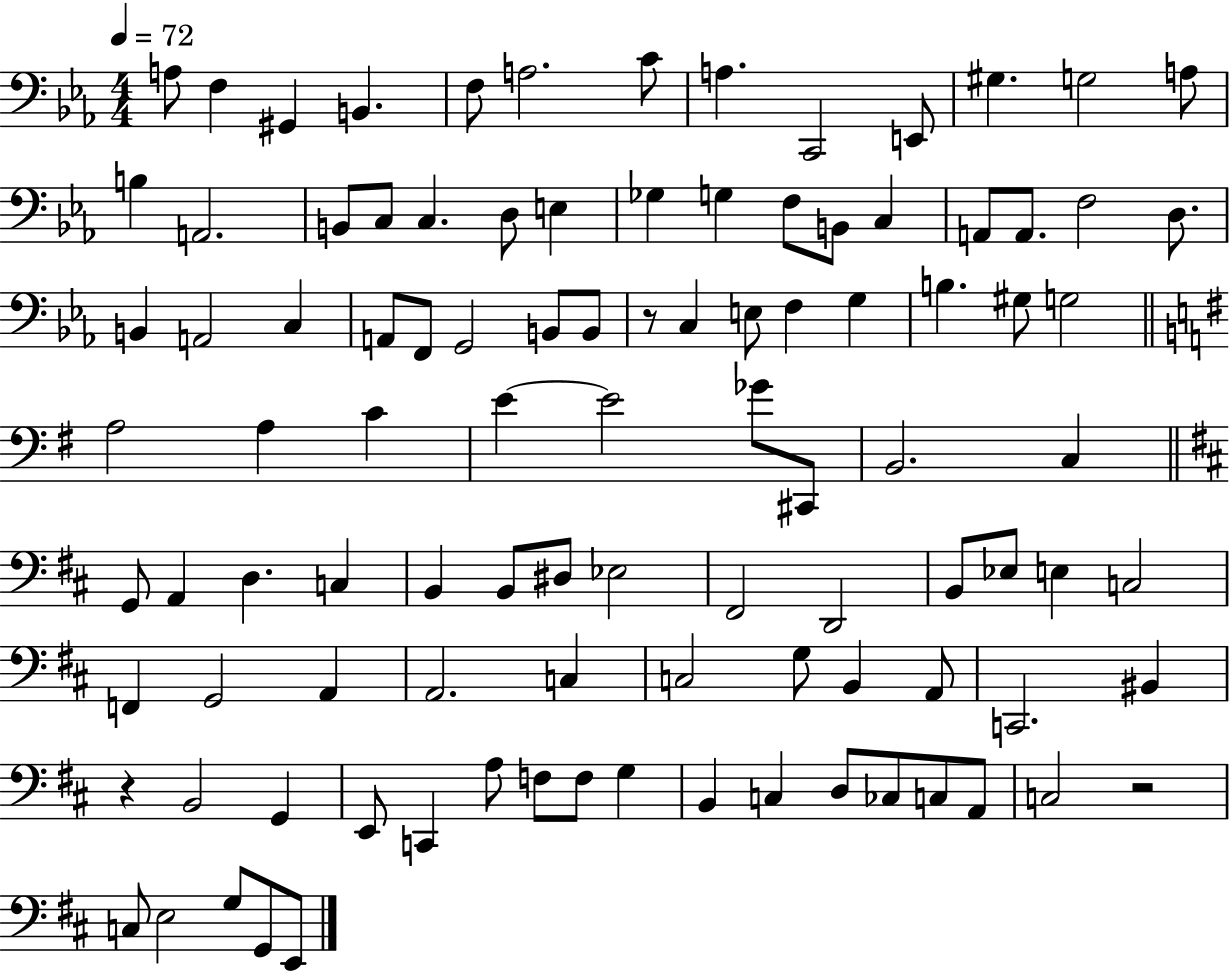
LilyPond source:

{
  \clef bass
  \numericTimeSignature
  \time 4/4
  \key ees \major
  \tempo 4 = 72
  a8 f4 gis,4 b,4. | f8 a2. c'8 | a4. c,2 e,8 | gis4. g2 a8 | \break b4 a,2. | b,8 c8 c4. d8 e4 | ges4 g4 f8 b,8 c4 | a,8 a,8. f2 d8. | \break b,4 a,2 c4 | a,8 f,8 g,2 b,8 b,8 | r8 c4 e8 f4 g4 | b4. gis8 g2 | \break \bar "||" \break \key e \minor a2 a4 c'4 | e'4~ e'2 ges'8 cis,8 | b,2. c4 | \bar "||" \break \key b \minor g,8 a,4 d4. c4 | b,4 b,8 dis8 ees2 | fis,2 d,2 | b,8 ees8 e4 c2 | \break f,4 g,2 a,4 | a,2. c4 | c2 g8 b,4 a,8 | c,2. bis,4 | \break r4 b,2 g,4 | e,8 c,4 a8 f8 f8 g4 | b,4 c4 d8 ces8 c8 a,8 | c2 r2 | \break c8 e2 g8 g,8 e,8 | \bar "|."
}